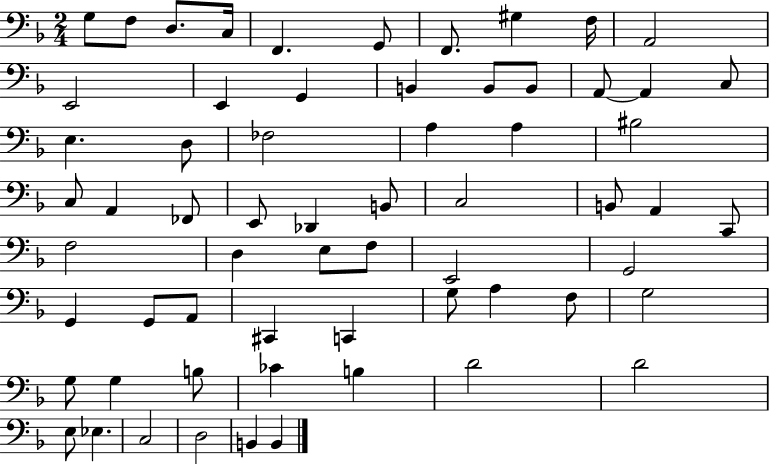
{
  \clef bass
  \numericTimeSignature
  \time 2/4
  \key f \major
  g8 f8 d8. c16 | f,4. g,8 | f,8. gis4 f16 | a,2 | \break e,2 | e,4 g,4 | b,4 b,8 b,8 | a,8~ a,4 c8 | \break e4. d8 | fes2 | a4 a4 | bis2 | \break c8 a,4 fes,8 | e,8 des,4 b,8 | c2 | b,8 a,4 c,8 | \break f2 | d4 e8 f8 | e,2 | g,2 | \break g,4 g,8 a,8 | cis,4 c,4 | g8 a4 f8 | g2 | \break g8 g4 b8 | ces'4 b4 | d'2 | d'2 | \break e8 ees4. | c2 | d2 | b,4 b,4 | \break \bar "|."
}